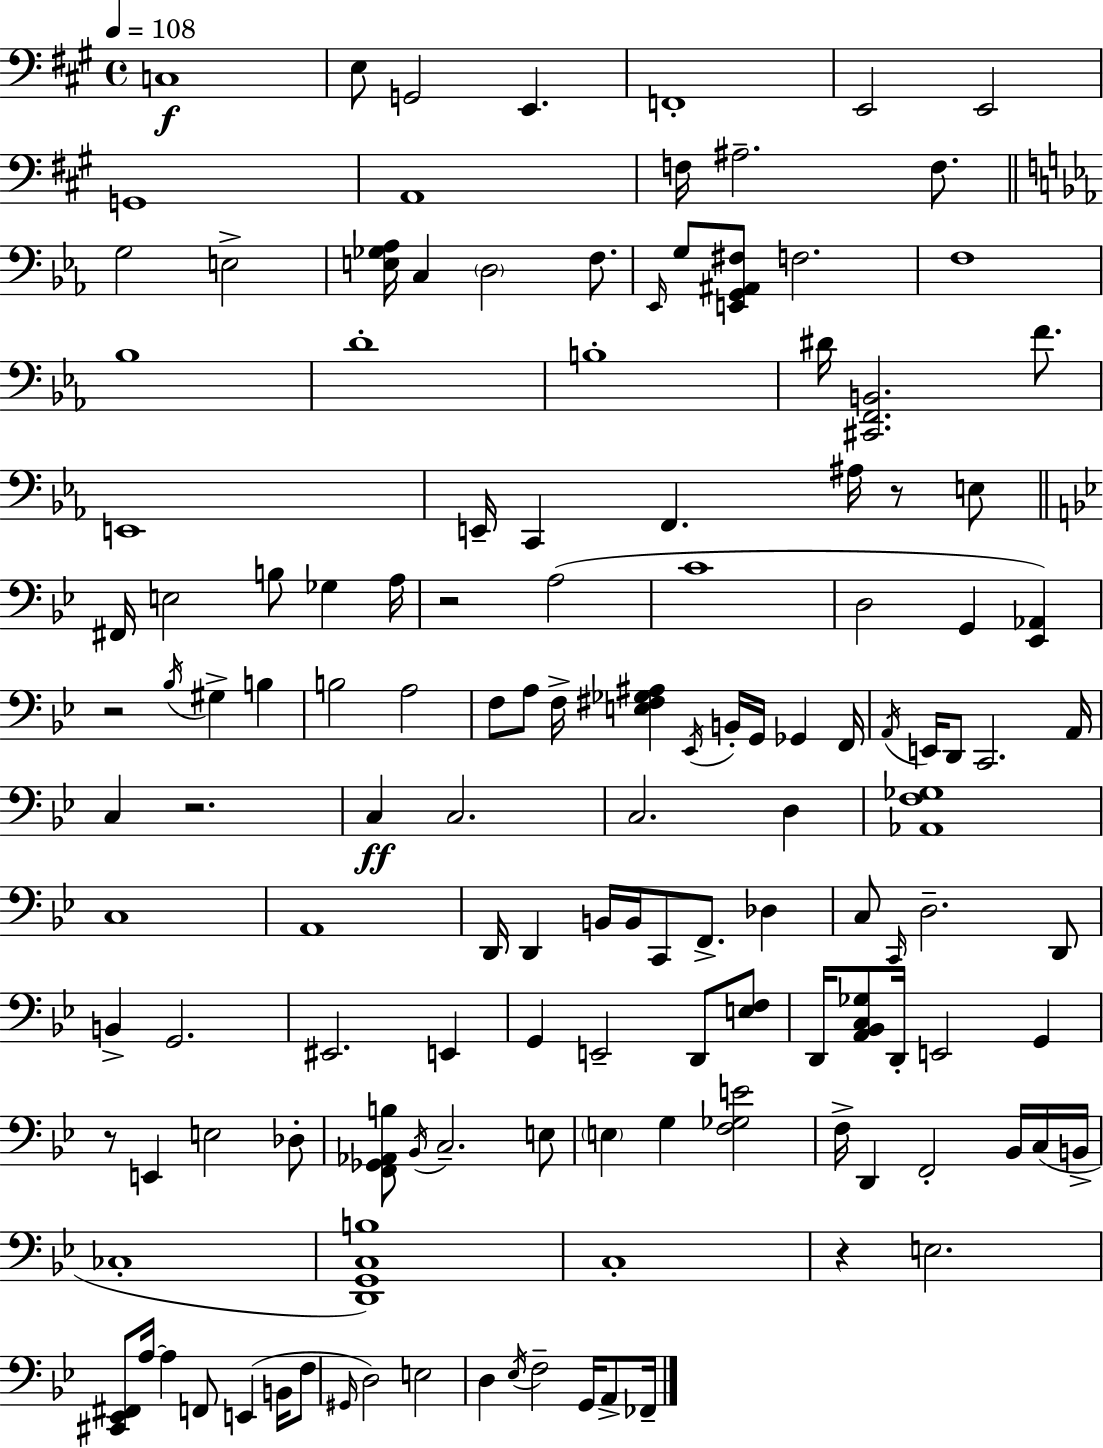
{
  \clef bass
  \time 4/4
  \defaultTimeSignature
  \key a \major
  \tempo 4 = 108
  c1\f | e8 g,2 e,4. | f,1-. | e,2 e,2 | \break g,1 | a,1 | f16 ais2.-- f8. | \bar "||" \break \key ees \major g2 e2-> | <e ges aes>16 c4 \parenthesize d2 f8. | \grace { ees,16 } g8 <e, g, ais, fis>8 f2. | f1 | \break bes1 | d'1-. | b1-. | dis'16 <cis, f, b,>2. f'8. | \break e,1 | e,16-- c,4 f,4. ais16 r8 e8 | \bar "||" \break \key bes \major fis,16 e2 b8 ges4 a16 | r2 a2( | c'1 | d2 g,4 <ees, aes,>4) | \break r2 \acciaccatura { bes16 } gis4-> b4 | b2 a2 | f8 a8 f16-> <e fis ges ais>4 \acciaccatura { ees,16 } b,16-. g,16 ges,4 f,16 | \acciaccatura { a,16 } e,16 d,8 c,2. a,16 | \break c4 r2. | c4\ff c2. | c2. d4 | <aes, f ges>1 | \break c1 | a,1 | d,16 d,4 b,16 b,16 c,8 f,8.-> des4 | c8 \grace { c,16 } d2.-- d,8 | \break b,4-> g,2. | eis,2. e,4 | g,4 e,2-- d,8 <e f>8 | d,16 <a, bes, c ges>8 d,16-. e,2 g,4 | \break r8 e,4 e2 des8-. | <f, ges, aes, b>8 \acciaccatura { bes,16 } c2.-- e8 | \parenthesize e4 g4 <f ges e'>2 | f16-> d,4 f,2-. bes,16 c16( b,16-> | \break ces1-. | <d, g, c b>1) | c1-. | r4 e2. | \break <cis, ees, fis,>8 a16~ a4 f,8 e,4( b,16 f8 | \grace { gis,16 } d2) e2 | d4 \acciaccatura { ees16 } f2-- g,16 a,8-> fes,16-- | \bar "|."
}